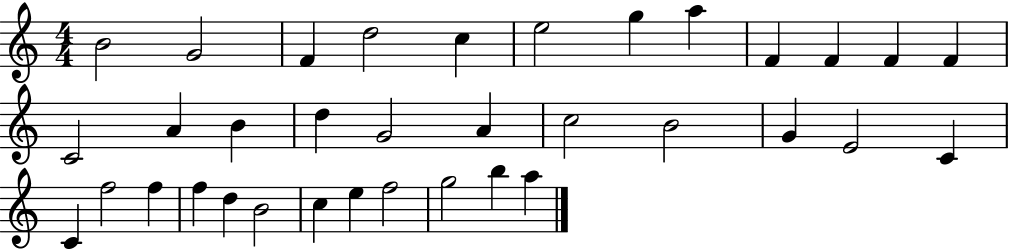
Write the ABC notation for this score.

X:1
T:
M:4/4
L:1/8
K:C
B4 G4 | F2 d4 c2 | e4 g2 a2 | F2 F2 F2 F2 |
C4 A2 B2 | d2 G4 A2 | c4 B4 | G2 E4 C2 |
C2 f4 f2 | f2 d2 B4 | c2 e2 f4 | g4 b2 a2 |]